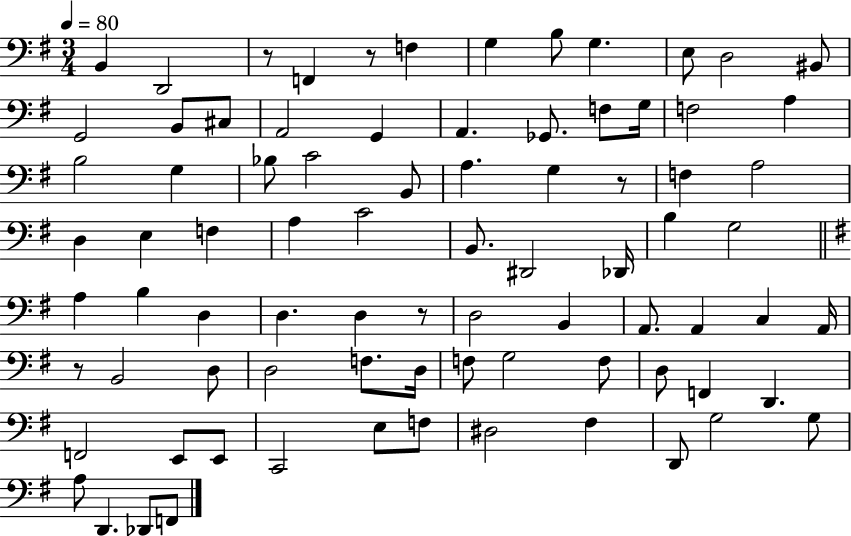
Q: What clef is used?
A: bass